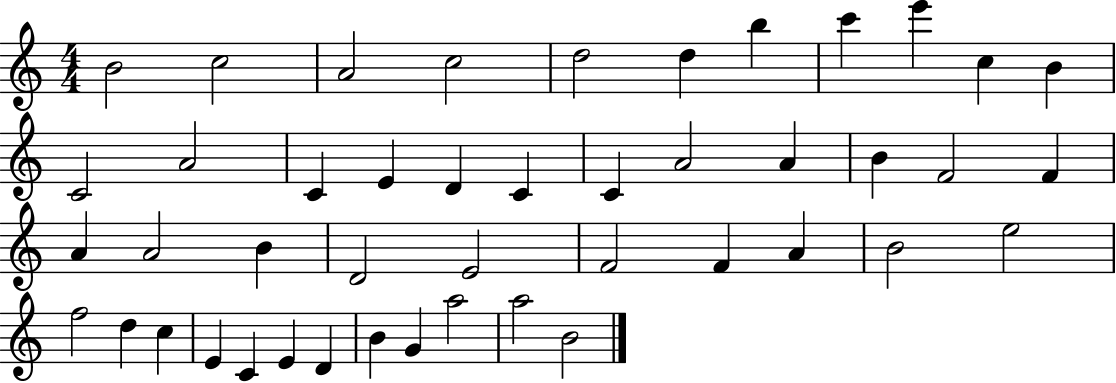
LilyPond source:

{
  \clef treble
  \numericTimeSignature
  \time 4/4
  \key c \major
  b'2 c''2 | a'2 c''2 | d''2 d''4 b''4 | c'''4 e'''4 c''4 b'4 | \break c'2 a'2 | c'4 e'4 d'4 c'4 | c'4 a'2 a'4 | b'4 f'2 f'4 | \break a'4 a'2 b'4 | d'2 e'2 | f'2 f'4 a'4 | b'2 e''2 | \break f''2 d''4 c''4 | e'4 c'4 e'4 d'4 | b'4 g'4 a''2 | a''2 b'2 | \break \bar "|."
}